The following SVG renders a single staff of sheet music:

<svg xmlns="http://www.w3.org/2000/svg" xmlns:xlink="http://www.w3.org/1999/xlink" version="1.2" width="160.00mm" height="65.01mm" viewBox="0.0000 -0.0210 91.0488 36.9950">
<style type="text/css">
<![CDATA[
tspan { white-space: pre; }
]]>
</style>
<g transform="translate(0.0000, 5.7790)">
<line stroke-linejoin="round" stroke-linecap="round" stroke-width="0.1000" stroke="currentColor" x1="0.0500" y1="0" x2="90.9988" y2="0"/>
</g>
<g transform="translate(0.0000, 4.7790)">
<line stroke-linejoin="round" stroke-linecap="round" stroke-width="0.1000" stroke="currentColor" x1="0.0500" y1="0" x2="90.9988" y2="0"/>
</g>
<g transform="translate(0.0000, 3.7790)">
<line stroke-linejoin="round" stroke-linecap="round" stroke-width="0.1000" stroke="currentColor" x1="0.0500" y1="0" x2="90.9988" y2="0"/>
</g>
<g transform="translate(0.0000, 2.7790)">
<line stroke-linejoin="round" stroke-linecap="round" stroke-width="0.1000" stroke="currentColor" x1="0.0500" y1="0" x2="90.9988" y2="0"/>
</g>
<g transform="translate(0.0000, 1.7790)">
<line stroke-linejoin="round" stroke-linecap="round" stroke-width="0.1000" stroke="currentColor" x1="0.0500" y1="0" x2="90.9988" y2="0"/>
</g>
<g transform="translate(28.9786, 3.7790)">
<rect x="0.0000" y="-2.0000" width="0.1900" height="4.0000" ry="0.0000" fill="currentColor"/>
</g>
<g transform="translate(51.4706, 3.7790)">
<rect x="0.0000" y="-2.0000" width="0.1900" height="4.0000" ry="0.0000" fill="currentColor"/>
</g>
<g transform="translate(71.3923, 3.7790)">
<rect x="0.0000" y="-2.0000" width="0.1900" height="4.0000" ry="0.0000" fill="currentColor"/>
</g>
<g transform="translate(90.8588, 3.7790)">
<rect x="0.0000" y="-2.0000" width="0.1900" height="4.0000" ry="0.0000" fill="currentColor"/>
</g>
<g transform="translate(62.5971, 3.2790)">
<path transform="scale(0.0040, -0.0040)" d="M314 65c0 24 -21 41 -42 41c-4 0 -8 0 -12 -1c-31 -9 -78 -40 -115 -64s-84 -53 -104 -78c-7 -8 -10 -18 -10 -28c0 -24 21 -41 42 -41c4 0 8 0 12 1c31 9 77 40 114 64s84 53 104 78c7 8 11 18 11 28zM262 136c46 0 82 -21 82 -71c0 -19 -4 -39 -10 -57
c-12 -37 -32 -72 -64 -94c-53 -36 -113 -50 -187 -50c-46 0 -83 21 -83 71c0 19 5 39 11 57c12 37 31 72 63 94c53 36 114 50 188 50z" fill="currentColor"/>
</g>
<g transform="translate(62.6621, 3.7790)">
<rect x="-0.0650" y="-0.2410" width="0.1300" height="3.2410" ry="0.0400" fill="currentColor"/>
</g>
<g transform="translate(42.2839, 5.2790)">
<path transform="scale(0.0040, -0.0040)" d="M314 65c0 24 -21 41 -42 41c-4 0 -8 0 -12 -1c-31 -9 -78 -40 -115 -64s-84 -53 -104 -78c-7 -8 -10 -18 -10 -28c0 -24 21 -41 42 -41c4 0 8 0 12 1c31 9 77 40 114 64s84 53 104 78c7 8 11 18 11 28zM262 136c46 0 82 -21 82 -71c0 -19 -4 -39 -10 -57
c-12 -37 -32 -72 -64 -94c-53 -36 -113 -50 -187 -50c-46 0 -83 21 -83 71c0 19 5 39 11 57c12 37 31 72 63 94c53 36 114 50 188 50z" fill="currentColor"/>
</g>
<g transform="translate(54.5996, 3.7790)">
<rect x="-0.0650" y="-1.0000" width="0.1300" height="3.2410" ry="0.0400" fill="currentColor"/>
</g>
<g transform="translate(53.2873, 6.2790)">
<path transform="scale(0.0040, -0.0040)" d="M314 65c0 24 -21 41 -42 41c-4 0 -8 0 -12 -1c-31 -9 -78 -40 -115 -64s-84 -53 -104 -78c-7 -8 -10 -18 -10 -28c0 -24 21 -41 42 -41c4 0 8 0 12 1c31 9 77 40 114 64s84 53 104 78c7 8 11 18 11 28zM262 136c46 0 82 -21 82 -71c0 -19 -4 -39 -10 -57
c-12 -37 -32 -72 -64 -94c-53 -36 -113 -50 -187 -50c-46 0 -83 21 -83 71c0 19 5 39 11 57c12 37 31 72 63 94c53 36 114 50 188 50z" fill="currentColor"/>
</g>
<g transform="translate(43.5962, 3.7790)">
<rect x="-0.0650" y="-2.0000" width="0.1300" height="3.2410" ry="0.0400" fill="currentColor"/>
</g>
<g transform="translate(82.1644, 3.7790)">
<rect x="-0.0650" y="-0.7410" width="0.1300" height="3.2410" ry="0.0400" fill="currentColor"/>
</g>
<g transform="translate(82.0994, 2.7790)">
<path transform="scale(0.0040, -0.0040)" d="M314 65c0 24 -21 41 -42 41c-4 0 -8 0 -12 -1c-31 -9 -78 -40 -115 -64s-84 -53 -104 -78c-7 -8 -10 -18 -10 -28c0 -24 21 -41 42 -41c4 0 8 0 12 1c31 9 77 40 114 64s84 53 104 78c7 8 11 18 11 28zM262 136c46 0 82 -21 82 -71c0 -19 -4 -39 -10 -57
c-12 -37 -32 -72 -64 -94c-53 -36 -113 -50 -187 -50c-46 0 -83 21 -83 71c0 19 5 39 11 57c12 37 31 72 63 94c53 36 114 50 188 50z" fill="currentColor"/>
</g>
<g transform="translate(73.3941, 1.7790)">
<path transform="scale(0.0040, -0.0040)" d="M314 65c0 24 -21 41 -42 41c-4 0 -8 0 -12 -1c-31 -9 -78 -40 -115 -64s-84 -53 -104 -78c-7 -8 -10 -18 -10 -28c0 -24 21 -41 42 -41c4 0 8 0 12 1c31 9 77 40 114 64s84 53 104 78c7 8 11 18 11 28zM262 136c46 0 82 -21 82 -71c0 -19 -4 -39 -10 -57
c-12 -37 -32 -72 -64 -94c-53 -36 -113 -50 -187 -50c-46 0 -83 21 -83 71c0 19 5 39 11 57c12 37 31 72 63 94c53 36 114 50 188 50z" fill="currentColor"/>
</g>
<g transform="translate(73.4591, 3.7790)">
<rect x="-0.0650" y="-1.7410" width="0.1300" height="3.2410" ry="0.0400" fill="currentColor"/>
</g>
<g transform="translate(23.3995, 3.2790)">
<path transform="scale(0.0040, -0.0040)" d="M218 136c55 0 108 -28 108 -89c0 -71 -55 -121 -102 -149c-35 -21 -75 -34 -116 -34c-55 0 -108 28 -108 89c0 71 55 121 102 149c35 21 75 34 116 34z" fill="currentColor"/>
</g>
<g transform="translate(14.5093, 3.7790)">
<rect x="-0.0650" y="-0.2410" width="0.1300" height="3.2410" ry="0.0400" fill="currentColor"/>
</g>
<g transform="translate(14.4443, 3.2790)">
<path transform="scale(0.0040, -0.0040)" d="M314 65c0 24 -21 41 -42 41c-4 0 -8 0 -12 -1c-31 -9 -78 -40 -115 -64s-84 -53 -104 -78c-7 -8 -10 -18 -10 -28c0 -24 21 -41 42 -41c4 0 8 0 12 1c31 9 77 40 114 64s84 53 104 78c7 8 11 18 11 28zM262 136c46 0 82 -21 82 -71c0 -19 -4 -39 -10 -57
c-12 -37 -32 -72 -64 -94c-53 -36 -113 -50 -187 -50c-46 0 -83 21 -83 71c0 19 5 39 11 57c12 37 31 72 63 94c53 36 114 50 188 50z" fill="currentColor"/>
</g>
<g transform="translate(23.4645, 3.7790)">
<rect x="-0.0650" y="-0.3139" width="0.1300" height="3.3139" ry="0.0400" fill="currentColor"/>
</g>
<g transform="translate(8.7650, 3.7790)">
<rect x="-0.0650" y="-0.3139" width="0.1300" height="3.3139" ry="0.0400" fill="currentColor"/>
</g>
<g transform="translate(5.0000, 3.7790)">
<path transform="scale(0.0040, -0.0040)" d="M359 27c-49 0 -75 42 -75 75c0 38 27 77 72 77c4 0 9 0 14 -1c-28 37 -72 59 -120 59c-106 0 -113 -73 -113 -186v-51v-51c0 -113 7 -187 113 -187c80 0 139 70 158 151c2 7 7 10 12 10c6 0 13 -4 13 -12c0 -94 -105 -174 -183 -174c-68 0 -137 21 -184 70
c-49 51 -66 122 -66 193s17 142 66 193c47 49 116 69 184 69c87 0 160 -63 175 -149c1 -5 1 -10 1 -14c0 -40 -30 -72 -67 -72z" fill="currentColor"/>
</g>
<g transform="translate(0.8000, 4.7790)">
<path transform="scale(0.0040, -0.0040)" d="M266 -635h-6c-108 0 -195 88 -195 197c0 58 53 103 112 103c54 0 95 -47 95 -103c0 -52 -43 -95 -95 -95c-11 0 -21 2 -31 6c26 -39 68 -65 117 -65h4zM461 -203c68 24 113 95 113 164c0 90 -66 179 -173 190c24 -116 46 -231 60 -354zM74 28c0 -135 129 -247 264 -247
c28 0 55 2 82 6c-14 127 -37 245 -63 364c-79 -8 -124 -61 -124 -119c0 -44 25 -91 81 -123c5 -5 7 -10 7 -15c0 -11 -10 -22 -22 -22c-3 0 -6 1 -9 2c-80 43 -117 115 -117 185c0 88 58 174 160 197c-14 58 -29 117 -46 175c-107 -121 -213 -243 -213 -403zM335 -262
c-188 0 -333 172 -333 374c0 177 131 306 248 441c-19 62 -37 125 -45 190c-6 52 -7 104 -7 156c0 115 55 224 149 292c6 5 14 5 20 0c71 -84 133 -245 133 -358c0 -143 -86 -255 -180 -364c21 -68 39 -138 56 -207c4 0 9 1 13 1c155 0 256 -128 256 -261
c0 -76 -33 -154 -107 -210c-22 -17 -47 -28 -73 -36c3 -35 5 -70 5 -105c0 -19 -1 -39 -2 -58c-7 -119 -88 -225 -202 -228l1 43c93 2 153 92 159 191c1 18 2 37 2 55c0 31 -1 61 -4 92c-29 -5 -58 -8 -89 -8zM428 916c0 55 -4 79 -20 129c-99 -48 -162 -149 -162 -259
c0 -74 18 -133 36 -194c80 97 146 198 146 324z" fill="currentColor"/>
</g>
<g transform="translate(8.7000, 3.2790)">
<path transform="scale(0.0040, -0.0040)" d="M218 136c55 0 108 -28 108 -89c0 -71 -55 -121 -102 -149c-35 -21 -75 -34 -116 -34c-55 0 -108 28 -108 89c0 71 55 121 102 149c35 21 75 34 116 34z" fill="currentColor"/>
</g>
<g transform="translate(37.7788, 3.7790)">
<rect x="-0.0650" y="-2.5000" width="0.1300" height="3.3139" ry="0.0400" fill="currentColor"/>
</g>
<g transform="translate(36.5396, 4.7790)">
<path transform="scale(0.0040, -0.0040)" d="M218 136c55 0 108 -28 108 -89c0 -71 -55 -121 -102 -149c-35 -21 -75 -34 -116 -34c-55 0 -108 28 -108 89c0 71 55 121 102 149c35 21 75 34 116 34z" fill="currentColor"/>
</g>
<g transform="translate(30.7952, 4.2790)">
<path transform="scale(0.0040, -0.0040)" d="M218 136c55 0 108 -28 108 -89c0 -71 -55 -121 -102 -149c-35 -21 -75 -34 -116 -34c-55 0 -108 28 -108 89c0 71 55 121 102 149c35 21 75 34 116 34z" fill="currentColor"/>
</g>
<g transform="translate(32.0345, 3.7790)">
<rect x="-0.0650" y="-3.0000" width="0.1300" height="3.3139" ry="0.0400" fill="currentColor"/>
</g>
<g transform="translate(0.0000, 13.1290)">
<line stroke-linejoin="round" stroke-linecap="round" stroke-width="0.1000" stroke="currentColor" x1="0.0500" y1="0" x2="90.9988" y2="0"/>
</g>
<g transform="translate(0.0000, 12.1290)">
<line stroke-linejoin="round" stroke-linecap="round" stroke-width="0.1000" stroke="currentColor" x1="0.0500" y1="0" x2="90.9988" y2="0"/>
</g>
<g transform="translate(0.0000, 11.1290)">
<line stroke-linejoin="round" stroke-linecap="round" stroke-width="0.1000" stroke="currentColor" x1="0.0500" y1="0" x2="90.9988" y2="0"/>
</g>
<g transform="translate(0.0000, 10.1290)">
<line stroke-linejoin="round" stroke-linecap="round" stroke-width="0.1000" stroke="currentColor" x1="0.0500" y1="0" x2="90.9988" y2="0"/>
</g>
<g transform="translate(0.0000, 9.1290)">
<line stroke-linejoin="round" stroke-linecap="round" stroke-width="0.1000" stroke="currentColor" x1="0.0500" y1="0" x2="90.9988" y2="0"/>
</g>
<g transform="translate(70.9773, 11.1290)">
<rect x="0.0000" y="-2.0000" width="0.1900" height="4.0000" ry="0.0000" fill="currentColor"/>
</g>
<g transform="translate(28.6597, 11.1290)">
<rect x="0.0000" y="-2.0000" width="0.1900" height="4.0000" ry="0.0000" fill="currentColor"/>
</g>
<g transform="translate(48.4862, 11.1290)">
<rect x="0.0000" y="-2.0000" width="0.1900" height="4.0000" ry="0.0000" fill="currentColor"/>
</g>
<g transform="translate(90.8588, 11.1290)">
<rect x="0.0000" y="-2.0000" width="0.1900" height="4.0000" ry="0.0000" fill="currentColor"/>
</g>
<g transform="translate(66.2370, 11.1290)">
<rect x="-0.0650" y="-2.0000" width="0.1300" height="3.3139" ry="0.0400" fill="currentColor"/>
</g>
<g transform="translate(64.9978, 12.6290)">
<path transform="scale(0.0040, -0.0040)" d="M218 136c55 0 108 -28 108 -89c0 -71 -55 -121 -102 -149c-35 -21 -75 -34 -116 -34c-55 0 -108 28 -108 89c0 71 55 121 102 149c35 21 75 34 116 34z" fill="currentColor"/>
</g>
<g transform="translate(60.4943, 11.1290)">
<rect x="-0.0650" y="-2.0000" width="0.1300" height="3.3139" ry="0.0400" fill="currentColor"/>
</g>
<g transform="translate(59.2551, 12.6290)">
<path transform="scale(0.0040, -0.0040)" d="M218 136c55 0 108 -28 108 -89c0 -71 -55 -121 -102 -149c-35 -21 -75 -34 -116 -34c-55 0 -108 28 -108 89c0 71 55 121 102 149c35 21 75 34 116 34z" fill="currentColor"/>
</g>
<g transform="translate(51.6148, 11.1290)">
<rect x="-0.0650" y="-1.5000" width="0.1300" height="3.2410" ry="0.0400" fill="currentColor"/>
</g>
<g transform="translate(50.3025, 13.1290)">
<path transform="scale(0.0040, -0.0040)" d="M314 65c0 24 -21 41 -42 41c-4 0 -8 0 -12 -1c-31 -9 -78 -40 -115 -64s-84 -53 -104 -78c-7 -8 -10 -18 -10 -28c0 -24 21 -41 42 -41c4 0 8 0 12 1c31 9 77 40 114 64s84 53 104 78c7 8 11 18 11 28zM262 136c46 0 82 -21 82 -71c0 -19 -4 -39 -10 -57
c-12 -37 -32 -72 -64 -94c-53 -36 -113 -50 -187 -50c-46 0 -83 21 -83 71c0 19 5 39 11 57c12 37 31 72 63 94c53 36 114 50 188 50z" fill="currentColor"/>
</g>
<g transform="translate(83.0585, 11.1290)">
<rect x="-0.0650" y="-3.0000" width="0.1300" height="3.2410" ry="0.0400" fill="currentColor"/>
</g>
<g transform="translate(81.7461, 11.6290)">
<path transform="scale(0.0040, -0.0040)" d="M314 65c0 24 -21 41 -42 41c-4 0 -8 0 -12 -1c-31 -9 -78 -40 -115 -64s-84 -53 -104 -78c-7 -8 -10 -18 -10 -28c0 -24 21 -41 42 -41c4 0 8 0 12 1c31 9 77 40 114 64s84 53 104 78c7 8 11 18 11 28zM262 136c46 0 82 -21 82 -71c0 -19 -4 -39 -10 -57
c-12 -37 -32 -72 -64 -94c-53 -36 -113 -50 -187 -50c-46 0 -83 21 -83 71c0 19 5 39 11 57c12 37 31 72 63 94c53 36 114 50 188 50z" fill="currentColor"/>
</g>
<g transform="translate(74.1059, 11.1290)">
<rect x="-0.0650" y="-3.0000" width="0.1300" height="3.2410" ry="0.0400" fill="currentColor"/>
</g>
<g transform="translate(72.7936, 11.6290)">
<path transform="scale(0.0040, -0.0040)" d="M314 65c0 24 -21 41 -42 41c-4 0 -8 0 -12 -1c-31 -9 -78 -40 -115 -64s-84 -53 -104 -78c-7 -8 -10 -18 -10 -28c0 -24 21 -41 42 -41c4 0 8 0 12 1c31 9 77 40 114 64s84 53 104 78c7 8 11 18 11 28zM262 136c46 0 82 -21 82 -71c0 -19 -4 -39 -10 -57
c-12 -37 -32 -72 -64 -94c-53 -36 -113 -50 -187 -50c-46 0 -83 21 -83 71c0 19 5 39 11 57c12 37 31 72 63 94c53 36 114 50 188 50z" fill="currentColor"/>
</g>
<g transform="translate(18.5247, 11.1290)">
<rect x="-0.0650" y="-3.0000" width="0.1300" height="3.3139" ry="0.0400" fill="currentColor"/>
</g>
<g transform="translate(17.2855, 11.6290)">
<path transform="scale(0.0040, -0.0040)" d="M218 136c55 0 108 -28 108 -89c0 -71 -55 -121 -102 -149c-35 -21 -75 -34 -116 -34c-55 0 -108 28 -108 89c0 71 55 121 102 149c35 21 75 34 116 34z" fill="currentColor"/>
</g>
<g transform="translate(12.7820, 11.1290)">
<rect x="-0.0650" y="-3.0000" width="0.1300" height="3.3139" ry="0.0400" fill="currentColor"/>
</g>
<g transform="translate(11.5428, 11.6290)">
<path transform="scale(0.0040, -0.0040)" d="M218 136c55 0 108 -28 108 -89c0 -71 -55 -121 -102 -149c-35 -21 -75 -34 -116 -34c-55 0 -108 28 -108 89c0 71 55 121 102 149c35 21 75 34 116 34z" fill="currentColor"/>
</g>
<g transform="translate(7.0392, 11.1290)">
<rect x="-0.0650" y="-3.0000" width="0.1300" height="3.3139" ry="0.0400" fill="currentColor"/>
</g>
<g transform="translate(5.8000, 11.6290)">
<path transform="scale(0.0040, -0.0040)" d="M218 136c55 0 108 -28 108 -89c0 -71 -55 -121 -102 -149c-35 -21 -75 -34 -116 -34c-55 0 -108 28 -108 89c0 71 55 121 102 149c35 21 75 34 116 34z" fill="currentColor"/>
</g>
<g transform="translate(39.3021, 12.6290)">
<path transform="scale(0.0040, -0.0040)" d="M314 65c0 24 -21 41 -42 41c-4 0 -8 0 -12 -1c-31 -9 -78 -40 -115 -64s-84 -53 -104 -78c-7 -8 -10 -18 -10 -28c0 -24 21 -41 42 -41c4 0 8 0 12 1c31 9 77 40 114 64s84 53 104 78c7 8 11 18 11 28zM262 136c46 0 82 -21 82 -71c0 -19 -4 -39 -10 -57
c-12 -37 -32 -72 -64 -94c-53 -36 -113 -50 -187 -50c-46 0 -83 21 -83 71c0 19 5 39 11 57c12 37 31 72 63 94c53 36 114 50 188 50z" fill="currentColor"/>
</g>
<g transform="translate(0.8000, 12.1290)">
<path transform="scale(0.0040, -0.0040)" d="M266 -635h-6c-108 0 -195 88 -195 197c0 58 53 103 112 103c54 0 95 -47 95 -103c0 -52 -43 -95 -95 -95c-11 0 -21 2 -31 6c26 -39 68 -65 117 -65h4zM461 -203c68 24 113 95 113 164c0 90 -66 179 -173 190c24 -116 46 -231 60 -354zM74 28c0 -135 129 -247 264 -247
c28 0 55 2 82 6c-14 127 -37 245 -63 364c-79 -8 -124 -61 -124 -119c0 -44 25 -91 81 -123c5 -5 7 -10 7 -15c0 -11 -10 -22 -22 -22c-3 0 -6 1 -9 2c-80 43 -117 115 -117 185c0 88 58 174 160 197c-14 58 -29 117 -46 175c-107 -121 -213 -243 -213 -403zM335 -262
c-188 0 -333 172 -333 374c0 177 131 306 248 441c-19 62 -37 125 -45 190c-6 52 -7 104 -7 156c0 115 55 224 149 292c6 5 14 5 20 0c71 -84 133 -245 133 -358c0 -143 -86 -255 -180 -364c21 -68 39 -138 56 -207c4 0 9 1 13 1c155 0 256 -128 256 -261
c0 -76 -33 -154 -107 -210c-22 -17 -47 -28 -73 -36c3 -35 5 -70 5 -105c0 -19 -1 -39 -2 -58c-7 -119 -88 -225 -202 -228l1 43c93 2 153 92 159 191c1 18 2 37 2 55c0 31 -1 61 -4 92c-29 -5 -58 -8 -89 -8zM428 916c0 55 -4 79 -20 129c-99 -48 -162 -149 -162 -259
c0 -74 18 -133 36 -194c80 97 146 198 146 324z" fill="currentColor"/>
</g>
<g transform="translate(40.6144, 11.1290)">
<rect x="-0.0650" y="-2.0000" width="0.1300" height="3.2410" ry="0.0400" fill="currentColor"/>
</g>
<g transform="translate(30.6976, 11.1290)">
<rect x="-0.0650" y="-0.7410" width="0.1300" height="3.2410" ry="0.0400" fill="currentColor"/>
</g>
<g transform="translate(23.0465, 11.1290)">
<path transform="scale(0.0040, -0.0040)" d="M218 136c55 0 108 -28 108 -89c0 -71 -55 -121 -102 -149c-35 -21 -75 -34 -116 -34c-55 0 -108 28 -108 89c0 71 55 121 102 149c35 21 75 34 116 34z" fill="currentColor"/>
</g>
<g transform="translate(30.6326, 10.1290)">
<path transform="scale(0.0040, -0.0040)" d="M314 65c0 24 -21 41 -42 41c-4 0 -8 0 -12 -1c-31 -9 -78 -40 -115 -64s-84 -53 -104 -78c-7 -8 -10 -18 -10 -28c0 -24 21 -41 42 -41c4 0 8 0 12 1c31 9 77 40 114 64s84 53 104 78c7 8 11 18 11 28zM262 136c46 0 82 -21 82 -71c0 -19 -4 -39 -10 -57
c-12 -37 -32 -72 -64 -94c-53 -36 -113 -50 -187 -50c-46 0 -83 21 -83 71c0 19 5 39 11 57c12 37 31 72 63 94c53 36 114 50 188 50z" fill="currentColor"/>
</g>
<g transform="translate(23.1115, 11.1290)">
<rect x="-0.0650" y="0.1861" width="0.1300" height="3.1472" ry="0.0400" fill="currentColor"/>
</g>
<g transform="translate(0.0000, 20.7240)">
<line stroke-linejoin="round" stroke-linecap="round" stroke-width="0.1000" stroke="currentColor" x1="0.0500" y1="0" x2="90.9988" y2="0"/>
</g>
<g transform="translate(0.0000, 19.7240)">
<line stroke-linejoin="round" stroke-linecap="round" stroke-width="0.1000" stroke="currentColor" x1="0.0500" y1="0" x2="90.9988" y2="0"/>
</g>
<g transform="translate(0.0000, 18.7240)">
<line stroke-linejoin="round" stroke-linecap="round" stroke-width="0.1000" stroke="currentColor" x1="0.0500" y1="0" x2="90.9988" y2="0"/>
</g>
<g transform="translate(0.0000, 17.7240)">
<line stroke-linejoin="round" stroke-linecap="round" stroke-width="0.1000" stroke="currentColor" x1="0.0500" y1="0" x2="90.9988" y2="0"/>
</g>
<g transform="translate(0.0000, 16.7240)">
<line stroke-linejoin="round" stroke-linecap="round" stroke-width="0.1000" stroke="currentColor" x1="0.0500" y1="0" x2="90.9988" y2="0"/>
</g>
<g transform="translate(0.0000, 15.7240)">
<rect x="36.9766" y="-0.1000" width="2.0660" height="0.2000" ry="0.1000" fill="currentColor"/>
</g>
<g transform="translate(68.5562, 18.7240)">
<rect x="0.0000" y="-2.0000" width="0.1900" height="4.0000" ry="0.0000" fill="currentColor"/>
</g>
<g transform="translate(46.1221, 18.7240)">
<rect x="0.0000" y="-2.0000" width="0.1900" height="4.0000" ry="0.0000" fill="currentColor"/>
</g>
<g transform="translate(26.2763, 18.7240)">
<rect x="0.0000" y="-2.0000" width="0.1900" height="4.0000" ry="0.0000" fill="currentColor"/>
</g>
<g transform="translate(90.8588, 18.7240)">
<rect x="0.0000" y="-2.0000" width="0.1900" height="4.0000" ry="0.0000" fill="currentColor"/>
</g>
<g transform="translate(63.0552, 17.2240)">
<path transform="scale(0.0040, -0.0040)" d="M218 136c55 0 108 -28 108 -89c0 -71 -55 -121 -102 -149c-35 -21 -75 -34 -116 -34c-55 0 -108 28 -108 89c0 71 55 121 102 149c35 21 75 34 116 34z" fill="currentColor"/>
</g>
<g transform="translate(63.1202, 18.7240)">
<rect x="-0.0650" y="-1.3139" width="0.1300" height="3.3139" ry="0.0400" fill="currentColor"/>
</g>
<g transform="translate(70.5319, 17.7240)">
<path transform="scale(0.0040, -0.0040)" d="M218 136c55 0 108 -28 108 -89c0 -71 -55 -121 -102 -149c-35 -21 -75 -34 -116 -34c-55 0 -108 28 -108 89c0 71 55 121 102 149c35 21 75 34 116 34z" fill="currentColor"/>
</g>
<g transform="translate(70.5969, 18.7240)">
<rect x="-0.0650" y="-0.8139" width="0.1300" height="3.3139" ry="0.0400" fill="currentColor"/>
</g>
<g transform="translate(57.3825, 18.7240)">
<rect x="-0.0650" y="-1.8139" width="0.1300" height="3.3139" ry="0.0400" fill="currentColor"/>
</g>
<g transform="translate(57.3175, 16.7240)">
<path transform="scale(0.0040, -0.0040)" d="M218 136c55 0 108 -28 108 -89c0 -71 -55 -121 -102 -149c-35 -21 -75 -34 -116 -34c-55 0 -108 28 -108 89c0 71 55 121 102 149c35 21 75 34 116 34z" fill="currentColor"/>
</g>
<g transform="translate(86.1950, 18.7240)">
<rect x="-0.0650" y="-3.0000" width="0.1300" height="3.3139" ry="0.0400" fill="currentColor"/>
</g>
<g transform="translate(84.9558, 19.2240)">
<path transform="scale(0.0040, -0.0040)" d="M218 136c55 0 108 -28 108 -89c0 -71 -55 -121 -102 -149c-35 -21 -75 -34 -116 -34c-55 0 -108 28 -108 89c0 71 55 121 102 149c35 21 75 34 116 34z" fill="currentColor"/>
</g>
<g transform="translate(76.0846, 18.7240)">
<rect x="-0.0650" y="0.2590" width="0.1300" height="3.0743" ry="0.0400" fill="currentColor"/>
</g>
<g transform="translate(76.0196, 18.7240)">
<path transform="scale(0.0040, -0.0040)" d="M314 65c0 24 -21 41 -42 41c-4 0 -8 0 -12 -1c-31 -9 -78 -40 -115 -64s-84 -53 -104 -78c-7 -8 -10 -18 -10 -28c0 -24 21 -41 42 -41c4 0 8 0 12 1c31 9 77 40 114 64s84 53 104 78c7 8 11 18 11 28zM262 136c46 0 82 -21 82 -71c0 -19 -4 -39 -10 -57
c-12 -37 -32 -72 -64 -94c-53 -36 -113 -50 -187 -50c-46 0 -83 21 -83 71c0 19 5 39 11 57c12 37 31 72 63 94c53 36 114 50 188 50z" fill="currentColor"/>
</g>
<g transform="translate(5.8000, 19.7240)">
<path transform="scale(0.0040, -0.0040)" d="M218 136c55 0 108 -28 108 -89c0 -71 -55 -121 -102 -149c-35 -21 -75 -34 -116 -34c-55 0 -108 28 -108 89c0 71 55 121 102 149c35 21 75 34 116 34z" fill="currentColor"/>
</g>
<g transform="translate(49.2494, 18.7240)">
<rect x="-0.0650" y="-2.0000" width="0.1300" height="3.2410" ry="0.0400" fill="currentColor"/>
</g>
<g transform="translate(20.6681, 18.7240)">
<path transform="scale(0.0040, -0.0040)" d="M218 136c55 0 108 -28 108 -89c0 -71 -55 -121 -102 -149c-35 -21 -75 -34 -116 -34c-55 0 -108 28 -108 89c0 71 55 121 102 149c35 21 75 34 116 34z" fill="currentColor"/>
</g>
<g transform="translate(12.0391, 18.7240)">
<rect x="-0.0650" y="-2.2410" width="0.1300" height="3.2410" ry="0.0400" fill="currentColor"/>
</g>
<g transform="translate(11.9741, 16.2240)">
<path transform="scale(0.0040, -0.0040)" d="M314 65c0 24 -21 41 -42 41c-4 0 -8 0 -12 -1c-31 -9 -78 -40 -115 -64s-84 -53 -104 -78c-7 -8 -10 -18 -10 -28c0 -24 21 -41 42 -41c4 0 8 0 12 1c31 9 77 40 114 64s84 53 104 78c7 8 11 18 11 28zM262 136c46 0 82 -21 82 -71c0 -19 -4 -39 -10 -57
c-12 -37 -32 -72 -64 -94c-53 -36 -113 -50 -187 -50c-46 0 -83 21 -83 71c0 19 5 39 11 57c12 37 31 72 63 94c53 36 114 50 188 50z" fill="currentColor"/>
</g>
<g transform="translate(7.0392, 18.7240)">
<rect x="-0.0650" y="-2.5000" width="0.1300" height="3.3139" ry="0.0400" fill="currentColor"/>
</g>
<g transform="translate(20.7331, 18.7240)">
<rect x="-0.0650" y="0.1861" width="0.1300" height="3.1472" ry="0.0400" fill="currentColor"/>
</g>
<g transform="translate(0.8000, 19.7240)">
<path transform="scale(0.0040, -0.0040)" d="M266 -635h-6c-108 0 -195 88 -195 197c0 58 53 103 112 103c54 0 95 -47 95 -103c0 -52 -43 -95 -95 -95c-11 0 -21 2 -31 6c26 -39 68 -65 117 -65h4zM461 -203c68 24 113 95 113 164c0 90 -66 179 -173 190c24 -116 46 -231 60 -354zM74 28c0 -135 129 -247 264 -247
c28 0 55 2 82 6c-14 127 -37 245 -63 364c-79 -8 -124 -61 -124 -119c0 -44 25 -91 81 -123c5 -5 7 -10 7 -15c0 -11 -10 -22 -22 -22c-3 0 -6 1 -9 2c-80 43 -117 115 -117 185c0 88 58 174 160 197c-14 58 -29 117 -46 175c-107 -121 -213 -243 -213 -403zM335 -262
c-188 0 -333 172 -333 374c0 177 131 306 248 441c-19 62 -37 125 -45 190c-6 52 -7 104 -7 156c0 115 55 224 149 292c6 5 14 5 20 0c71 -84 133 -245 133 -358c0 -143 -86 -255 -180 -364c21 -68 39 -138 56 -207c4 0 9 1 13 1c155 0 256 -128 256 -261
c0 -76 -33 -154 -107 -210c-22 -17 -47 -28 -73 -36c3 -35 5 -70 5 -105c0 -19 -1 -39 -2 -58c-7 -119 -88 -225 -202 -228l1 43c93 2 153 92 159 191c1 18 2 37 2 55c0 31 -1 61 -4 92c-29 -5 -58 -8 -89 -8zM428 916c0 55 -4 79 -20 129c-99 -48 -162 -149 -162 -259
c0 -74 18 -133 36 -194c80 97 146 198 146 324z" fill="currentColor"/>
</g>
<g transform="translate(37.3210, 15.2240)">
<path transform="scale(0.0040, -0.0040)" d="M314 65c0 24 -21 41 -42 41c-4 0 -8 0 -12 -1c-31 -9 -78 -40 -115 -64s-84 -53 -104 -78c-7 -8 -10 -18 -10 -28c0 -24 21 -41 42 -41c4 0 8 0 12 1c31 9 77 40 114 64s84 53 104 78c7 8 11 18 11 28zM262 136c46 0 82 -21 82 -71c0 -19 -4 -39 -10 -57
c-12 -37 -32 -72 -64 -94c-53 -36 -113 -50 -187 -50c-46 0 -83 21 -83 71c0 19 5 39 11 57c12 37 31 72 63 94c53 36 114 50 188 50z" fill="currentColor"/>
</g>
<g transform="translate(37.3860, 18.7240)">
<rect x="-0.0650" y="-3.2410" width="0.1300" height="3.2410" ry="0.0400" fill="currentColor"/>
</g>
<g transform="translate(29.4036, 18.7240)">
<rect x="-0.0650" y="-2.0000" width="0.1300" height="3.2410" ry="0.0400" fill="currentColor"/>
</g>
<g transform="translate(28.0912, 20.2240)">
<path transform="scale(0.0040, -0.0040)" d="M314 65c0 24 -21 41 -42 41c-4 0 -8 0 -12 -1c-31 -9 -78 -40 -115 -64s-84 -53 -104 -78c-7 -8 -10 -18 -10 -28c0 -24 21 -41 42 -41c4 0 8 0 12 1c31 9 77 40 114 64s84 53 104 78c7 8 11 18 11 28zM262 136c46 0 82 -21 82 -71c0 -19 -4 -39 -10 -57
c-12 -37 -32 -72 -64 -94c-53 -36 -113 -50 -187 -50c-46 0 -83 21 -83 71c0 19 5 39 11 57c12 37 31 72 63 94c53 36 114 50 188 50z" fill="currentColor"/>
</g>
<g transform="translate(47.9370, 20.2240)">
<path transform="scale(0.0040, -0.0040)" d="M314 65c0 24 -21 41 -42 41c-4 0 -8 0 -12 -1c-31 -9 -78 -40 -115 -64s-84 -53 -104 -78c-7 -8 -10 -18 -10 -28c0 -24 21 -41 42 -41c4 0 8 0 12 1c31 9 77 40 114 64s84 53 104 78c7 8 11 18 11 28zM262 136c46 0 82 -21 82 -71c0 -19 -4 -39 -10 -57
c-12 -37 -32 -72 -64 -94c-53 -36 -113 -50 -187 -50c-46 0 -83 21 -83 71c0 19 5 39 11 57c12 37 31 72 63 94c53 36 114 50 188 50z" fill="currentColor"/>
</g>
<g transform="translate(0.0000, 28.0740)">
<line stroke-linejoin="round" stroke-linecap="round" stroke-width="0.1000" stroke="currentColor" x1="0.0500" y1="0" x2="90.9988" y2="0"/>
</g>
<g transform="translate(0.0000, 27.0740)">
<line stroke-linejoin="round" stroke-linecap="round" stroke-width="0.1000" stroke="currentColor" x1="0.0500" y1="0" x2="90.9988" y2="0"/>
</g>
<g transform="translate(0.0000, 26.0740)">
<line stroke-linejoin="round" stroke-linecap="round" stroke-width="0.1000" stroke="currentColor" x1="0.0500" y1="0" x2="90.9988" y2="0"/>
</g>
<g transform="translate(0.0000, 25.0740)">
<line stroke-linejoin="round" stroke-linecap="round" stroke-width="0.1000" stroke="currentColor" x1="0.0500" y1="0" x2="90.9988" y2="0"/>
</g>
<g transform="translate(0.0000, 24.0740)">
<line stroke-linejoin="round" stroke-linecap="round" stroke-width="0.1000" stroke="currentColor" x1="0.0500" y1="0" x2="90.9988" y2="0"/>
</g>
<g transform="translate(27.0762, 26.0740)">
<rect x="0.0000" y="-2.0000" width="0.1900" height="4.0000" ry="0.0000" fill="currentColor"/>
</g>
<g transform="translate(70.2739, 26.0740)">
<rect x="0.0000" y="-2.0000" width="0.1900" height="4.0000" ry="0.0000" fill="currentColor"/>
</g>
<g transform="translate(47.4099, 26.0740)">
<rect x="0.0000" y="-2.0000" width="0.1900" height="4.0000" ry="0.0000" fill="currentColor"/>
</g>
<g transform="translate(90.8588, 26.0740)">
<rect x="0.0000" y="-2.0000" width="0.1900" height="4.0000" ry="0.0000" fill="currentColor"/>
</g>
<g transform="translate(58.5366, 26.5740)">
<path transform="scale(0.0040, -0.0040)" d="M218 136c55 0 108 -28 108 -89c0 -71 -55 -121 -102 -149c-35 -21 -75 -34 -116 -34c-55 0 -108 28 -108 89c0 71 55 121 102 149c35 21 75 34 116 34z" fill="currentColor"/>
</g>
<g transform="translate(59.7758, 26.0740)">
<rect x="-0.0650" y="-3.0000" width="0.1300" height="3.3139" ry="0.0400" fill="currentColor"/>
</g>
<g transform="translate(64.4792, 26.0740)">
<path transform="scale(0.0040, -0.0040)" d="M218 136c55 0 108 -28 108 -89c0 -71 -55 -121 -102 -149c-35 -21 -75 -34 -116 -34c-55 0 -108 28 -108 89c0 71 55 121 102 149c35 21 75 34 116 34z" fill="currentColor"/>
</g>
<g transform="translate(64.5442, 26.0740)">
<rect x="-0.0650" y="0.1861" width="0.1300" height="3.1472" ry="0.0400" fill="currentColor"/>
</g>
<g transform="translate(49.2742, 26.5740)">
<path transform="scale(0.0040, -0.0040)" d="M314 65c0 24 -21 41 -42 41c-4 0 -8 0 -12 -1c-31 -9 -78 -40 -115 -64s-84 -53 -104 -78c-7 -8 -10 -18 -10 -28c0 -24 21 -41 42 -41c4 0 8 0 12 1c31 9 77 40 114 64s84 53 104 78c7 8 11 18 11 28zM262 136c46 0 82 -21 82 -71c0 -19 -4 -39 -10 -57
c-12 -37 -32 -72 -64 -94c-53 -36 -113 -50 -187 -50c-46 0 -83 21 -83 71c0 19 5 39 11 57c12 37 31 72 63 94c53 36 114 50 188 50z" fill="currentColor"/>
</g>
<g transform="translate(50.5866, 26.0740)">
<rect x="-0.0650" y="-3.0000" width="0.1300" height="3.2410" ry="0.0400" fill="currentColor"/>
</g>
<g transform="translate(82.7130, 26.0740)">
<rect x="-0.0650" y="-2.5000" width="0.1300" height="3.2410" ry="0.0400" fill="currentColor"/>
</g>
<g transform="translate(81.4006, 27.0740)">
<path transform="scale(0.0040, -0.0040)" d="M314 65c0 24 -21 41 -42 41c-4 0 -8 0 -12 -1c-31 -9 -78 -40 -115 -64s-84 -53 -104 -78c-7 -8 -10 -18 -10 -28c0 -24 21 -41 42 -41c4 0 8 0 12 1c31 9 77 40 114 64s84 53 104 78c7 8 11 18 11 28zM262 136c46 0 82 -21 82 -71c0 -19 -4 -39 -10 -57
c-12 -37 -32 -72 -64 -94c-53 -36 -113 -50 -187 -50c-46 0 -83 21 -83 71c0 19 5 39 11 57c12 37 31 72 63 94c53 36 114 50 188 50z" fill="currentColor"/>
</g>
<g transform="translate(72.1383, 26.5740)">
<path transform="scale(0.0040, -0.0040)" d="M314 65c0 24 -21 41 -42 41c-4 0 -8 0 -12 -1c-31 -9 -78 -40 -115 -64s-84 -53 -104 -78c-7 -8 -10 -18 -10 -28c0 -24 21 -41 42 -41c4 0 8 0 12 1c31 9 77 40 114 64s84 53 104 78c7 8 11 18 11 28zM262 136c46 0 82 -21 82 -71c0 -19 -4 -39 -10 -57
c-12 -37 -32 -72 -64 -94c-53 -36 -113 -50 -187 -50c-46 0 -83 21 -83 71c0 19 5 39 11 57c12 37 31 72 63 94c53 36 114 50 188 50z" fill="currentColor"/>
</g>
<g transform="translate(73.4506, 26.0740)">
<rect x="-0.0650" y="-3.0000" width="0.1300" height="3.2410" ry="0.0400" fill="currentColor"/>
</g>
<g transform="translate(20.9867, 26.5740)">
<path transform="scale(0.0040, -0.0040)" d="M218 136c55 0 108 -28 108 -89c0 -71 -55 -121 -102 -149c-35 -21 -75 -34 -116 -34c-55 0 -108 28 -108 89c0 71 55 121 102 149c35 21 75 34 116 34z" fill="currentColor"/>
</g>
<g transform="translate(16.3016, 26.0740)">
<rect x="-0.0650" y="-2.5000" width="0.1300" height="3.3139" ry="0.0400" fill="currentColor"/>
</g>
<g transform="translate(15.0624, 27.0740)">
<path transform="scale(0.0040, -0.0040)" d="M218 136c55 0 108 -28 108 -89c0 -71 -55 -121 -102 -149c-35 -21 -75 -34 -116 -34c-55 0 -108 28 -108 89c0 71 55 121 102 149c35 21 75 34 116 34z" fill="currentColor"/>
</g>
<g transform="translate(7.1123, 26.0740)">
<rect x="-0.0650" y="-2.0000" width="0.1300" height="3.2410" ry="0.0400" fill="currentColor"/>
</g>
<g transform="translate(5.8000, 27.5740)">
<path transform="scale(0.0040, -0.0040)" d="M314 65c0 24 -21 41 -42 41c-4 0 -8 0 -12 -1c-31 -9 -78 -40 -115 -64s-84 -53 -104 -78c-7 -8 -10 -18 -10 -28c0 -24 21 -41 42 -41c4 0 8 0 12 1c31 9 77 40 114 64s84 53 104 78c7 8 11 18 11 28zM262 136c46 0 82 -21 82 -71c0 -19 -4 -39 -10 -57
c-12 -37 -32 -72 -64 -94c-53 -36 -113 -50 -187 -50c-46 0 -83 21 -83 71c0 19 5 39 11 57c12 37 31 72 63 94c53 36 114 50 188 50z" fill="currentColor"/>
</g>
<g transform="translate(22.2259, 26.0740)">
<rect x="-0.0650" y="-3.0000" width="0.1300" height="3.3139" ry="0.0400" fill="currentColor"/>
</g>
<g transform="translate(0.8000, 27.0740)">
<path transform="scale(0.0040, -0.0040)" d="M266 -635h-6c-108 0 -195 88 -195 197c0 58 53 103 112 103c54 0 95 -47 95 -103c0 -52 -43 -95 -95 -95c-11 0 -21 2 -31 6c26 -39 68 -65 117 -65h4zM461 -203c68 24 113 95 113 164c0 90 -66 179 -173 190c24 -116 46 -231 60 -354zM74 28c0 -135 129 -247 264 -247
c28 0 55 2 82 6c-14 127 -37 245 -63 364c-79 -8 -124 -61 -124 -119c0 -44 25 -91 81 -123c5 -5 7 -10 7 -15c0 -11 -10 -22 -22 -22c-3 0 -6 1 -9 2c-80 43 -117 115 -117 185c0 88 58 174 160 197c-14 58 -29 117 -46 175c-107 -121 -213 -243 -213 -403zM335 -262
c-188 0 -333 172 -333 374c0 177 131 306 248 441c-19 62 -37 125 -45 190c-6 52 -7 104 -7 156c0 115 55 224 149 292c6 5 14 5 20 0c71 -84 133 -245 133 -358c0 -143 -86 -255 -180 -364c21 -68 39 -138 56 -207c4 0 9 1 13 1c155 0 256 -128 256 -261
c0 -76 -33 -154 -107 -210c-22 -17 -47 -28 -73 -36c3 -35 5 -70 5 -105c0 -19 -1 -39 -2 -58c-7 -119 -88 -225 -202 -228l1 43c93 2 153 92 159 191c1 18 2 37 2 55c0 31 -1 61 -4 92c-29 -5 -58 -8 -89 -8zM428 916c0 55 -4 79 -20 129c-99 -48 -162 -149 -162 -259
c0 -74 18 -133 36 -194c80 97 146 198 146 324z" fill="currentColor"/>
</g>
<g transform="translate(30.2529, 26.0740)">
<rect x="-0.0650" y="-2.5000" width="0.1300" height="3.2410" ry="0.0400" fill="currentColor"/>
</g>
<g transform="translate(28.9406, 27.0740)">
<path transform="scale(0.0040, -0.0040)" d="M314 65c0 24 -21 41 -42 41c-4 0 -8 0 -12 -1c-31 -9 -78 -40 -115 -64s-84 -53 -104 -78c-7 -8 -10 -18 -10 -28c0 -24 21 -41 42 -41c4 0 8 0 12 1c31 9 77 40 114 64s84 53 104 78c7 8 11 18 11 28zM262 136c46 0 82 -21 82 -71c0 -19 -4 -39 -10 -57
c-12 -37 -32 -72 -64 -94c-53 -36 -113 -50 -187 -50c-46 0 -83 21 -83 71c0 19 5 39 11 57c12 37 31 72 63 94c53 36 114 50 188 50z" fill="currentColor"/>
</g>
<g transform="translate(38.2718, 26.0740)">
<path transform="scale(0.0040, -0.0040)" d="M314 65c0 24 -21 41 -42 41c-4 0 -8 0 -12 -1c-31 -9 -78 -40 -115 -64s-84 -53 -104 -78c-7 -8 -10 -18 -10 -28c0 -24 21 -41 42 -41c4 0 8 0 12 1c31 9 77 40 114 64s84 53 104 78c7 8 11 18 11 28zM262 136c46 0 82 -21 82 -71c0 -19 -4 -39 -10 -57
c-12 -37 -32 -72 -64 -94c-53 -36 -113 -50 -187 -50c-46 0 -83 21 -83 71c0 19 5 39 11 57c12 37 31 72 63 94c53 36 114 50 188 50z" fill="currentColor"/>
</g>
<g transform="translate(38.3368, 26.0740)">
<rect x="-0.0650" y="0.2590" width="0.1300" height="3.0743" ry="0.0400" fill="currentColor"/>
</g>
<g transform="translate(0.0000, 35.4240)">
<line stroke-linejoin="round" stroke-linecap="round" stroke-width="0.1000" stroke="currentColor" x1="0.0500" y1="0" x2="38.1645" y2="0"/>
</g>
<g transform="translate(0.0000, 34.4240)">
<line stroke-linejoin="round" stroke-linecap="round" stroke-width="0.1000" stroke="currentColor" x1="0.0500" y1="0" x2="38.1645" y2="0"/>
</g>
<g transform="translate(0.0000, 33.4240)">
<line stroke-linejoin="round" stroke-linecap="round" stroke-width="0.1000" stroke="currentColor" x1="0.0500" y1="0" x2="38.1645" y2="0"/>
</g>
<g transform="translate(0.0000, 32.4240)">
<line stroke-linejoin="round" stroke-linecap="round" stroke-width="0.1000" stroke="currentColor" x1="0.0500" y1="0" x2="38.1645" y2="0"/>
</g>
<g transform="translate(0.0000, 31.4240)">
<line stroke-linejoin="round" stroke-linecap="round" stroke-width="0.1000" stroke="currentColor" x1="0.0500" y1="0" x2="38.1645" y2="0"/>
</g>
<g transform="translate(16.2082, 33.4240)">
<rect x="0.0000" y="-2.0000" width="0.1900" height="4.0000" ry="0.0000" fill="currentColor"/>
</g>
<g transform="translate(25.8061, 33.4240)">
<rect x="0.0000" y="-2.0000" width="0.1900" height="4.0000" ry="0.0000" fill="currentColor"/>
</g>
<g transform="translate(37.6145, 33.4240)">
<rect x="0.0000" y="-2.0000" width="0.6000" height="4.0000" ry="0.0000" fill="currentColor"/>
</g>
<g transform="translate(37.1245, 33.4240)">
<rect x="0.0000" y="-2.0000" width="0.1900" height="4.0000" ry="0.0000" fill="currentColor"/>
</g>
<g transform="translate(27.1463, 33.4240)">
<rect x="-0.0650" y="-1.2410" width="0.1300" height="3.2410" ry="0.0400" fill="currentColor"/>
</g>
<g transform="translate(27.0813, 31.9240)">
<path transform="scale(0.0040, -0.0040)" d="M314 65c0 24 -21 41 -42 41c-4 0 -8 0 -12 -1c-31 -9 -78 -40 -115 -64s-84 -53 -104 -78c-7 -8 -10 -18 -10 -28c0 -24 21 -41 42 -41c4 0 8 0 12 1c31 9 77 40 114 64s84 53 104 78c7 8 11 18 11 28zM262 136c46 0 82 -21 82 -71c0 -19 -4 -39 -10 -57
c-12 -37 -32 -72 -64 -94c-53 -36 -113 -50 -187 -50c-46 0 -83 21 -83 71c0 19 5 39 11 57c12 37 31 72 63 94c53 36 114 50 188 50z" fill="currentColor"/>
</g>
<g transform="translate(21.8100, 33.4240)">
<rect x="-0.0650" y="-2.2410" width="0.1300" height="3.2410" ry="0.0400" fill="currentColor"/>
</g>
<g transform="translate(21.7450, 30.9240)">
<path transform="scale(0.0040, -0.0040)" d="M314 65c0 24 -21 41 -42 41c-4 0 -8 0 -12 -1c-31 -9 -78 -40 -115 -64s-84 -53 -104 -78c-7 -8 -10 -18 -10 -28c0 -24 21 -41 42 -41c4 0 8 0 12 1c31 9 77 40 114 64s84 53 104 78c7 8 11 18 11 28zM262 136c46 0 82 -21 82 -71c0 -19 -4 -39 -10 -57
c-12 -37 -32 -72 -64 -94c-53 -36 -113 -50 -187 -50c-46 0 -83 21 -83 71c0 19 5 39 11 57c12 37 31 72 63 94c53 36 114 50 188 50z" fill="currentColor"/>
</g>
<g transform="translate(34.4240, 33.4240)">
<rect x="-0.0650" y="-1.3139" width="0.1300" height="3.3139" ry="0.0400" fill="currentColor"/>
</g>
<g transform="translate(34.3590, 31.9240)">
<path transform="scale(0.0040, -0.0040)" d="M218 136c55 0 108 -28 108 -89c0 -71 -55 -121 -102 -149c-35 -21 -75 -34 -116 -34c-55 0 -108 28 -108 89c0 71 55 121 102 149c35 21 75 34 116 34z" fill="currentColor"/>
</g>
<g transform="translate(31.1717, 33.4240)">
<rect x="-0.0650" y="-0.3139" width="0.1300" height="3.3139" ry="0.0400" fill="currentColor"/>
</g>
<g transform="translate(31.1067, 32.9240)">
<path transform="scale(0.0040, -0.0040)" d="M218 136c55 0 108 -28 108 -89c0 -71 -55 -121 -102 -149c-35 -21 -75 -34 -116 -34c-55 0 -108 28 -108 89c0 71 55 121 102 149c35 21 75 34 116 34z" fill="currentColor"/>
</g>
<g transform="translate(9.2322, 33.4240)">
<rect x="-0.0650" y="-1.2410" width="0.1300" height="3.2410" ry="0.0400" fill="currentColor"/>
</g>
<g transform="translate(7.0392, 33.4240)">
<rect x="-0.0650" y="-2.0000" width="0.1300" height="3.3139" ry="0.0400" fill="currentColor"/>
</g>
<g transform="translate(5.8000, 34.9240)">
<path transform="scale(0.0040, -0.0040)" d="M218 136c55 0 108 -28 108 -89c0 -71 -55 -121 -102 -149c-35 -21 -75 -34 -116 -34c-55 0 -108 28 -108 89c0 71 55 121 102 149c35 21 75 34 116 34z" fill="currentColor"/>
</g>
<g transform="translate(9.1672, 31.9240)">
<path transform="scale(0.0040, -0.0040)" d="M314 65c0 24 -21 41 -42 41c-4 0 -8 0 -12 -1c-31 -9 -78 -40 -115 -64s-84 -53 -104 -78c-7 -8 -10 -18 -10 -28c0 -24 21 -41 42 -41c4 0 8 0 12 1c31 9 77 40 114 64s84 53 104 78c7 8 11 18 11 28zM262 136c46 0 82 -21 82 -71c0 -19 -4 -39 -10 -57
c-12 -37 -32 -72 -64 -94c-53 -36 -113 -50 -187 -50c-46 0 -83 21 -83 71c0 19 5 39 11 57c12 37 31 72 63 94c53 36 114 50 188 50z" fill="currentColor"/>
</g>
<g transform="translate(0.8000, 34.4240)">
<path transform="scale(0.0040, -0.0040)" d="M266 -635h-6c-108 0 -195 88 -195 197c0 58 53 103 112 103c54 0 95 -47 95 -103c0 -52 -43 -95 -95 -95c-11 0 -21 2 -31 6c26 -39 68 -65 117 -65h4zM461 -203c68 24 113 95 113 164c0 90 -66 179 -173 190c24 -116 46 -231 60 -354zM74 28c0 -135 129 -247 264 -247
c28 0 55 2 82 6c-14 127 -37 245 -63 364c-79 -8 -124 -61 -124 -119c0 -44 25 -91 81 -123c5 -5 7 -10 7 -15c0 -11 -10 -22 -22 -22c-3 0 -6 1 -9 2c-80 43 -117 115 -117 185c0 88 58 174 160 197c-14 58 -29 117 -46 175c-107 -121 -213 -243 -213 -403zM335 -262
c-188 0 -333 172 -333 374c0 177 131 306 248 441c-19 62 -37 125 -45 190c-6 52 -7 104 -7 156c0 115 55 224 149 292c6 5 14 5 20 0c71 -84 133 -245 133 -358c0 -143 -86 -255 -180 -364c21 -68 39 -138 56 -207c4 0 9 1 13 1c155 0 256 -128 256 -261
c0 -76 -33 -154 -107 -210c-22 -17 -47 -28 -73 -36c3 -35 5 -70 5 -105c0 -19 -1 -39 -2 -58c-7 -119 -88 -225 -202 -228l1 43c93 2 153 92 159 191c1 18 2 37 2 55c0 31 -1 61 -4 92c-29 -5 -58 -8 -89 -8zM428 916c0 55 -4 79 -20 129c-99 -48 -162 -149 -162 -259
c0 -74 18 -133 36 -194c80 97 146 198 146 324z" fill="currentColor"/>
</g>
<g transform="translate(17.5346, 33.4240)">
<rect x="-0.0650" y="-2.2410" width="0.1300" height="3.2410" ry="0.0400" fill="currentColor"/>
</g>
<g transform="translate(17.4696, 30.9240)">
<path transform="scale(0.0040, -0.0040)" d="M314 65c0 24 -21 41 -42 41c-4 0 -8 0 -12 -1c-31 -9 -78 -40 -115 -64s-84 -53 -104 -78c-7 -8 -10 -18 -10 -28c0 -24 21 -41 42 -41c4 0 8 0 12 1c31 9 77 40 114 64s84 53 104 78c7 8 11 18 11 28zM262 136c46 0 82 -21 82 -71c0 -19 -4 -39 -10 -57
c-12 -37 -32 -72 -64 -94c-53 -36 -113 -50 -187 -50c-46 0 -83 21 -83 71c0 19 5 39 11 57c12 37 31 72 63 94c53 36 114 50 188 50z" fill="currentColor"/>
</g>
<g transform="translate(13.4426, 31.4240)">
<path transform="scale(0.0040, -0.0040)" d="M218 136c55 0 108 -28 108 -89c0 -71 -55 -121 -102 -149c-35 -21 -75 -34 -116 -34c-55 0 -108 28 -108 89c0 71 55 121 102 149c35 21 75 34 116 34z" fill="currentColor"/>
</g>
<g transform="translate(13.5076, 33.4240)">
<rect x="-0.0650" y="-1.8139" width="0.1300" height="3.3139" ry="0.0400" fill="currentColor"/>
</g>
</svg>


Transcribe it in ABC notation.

X:1
T:
M:C
L:1/8
K:C
c2 c4 c2 | A2 G2 F4 | D4 c4 | f4 d4 |
A2 A2 A2 B2 | d4 F4 | E4 F2 F2 | A4 A4 |
G2 g4 B2 | F4 b4 | F4 f2 e2 | d2 B4 A2 |
F4 G2 A2 | G4 B4 | A4 A2 B2 | A4 G4 |
F2 e4 f2 | g4 g4 | e4 c2 e2 |]